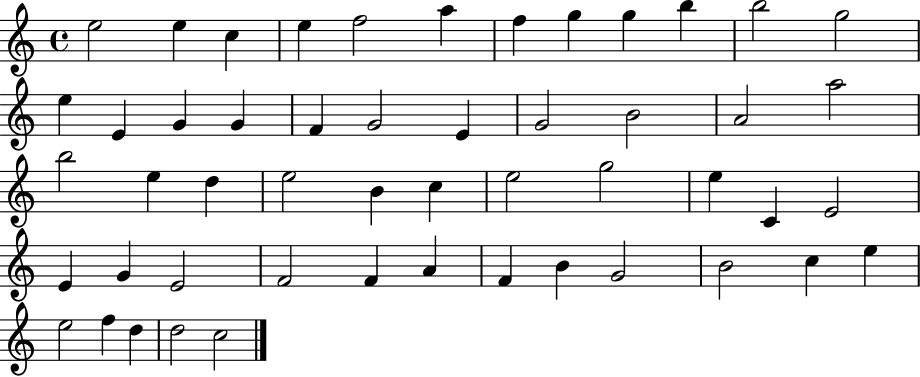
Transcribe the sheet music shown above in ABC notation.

X:1
T:
M:C
L:1/8
K:C
e4 e2 c2 | e2 f4 a2 | f2 g2 g2 b2 | b4 g4 |
e2 E2 G2 G2 | F2 G4 E2 | G4 B4 | A4 a4 |
b4 e2 d2 | e4 B2 c2 | e4 g4 | e2 C2 E4 |
E2 G2 E4 | F4 F2 A2 | F2 B2 G4 | B4 c2 e2 |
e4 f2 d2 | d4 c4 |]